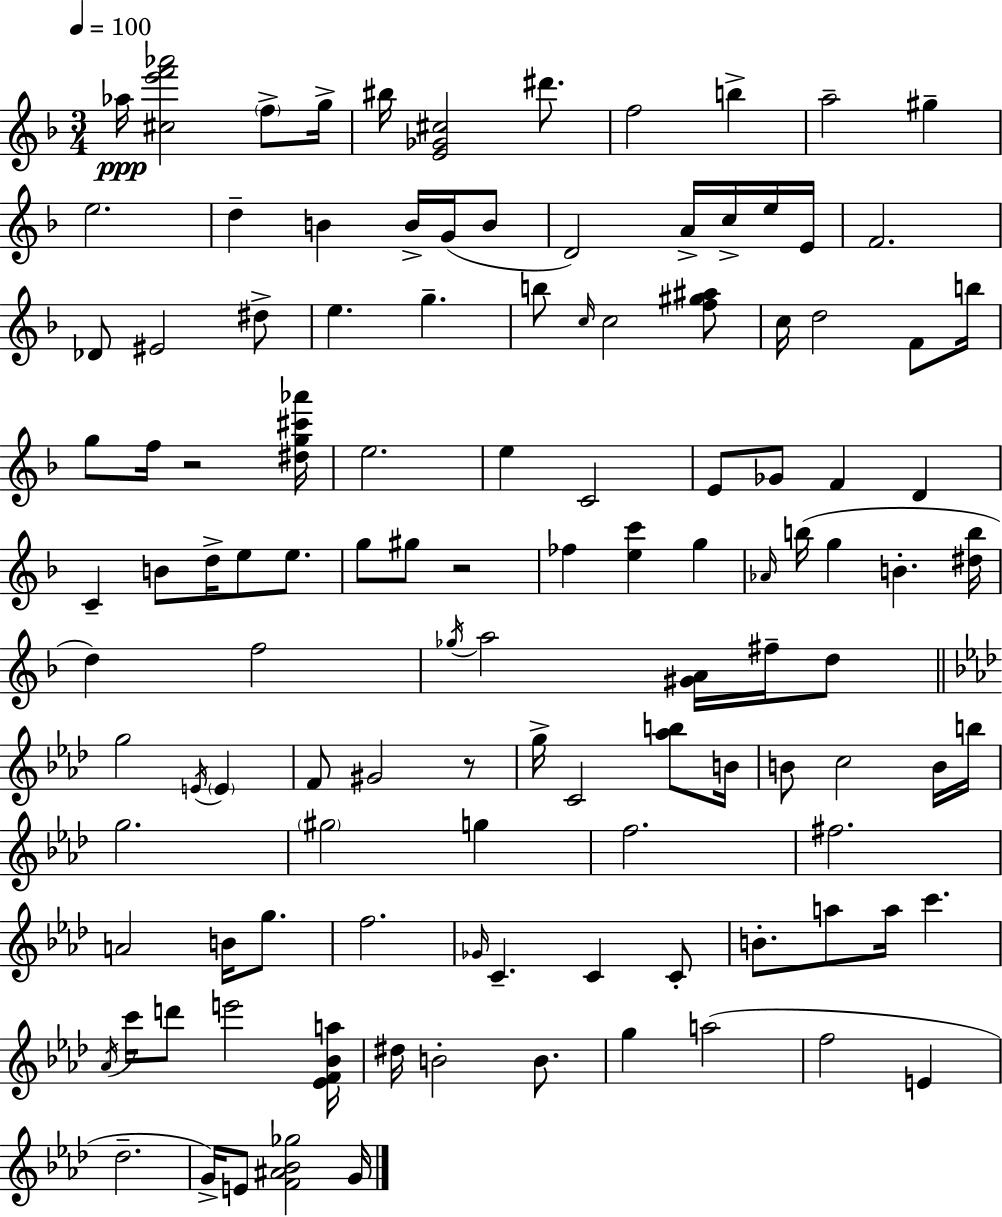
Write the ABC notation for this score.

X:1
T:
M:3/4
L:1/8
Q:1/4=100
K:Dm
!ppp!_a/2 [^ce'f'_a']4 !accent!f !accent!g/2 | ^b/2 [E_G^c]4 ^d'3/2 | f4 !accent!=b2 | !tenuto!a4 !tenuto!^g2 |
e6 | !tenuto!d2 =B2 !accent!=B/2 (G/2 =B | D4) !accent!A/2 !accent!c/2 e/2 E/2 | F6 |
_D ^E4 !accent!^d | e3 !tenuto!g3 | =b {c/2} c4 [f^g^a] | c/2 d4 F =b/2 |
g f/2 z4 [^dg^c'_a']/2 | e6 | e2 C4 | E _G F2 D2 |
!tenuto!C2 =B !accent!d/2 e e3/2 | g ^g z4 | _f2 [ec']2 g2 | {_A/2} (=b/2 g2 .=B3 [^d=b]/2 |
d2) f4 | {/_g/2} a4 [^GA]/2 !tenuto!^f/2 d ||
K:Fm
g4 {/=E/2} =E2 | F ^G4 z | !accent!g/2 C4 [a=b] =B/2 | =B c4 =B/2 =b/2 |
g6 | ^g4 =g2 | f6 | ^f6 |
=A4 =B/2 g3/2 | f6 | {_G/2} !tenuto!C3 C2 .C | .=B3/2 =a =a/2 c'3 |
{/A/2} c'/2 =d' =e'4 [_EFB=a]/2 | ^d/2 .=B4 =B3/2 | g2 (=a4 | f4 =E2 |
!tenuto!d6 | !accent!G/2) =E [F^AB_g]4 =G/2 |]